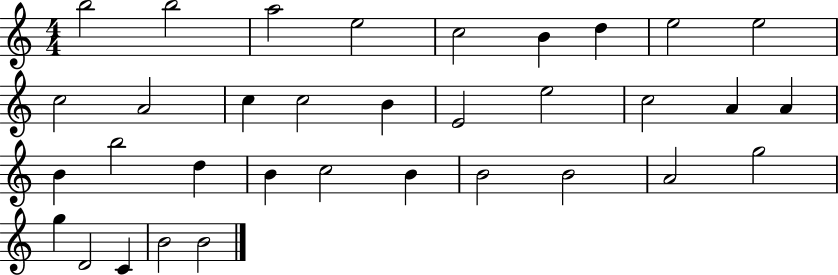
{
  \clef treble
  \numericTimeSignature
  \time 4/4
  \key c \major
  b''2 b''2 | a''2 e''2 | c''2 b'4 d''4 | e''2 e''2 | \break c''2 a'2 | c''4 c''2 b'4 | e'2 e''2 | c''2 a'4 a'4 | \break b'4 b''2 d''4 | b'4 c''2 b'4 | b'2 b'2 | a'2 g''2 | \break g''4 d'2 c'4 | b'2 b'2 | \bar "|."
}